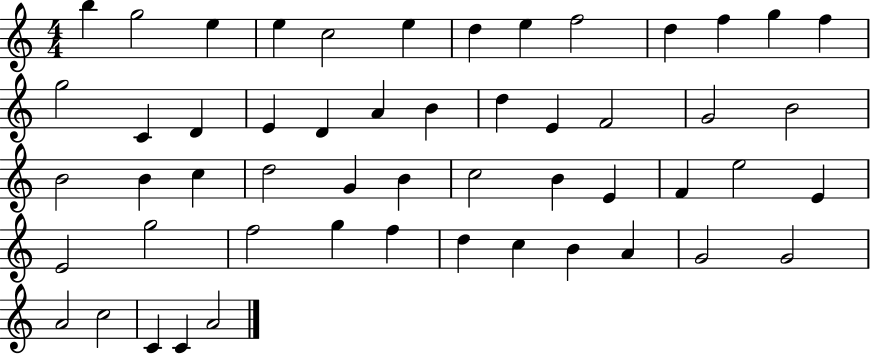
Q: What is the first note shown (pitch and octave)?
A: B5